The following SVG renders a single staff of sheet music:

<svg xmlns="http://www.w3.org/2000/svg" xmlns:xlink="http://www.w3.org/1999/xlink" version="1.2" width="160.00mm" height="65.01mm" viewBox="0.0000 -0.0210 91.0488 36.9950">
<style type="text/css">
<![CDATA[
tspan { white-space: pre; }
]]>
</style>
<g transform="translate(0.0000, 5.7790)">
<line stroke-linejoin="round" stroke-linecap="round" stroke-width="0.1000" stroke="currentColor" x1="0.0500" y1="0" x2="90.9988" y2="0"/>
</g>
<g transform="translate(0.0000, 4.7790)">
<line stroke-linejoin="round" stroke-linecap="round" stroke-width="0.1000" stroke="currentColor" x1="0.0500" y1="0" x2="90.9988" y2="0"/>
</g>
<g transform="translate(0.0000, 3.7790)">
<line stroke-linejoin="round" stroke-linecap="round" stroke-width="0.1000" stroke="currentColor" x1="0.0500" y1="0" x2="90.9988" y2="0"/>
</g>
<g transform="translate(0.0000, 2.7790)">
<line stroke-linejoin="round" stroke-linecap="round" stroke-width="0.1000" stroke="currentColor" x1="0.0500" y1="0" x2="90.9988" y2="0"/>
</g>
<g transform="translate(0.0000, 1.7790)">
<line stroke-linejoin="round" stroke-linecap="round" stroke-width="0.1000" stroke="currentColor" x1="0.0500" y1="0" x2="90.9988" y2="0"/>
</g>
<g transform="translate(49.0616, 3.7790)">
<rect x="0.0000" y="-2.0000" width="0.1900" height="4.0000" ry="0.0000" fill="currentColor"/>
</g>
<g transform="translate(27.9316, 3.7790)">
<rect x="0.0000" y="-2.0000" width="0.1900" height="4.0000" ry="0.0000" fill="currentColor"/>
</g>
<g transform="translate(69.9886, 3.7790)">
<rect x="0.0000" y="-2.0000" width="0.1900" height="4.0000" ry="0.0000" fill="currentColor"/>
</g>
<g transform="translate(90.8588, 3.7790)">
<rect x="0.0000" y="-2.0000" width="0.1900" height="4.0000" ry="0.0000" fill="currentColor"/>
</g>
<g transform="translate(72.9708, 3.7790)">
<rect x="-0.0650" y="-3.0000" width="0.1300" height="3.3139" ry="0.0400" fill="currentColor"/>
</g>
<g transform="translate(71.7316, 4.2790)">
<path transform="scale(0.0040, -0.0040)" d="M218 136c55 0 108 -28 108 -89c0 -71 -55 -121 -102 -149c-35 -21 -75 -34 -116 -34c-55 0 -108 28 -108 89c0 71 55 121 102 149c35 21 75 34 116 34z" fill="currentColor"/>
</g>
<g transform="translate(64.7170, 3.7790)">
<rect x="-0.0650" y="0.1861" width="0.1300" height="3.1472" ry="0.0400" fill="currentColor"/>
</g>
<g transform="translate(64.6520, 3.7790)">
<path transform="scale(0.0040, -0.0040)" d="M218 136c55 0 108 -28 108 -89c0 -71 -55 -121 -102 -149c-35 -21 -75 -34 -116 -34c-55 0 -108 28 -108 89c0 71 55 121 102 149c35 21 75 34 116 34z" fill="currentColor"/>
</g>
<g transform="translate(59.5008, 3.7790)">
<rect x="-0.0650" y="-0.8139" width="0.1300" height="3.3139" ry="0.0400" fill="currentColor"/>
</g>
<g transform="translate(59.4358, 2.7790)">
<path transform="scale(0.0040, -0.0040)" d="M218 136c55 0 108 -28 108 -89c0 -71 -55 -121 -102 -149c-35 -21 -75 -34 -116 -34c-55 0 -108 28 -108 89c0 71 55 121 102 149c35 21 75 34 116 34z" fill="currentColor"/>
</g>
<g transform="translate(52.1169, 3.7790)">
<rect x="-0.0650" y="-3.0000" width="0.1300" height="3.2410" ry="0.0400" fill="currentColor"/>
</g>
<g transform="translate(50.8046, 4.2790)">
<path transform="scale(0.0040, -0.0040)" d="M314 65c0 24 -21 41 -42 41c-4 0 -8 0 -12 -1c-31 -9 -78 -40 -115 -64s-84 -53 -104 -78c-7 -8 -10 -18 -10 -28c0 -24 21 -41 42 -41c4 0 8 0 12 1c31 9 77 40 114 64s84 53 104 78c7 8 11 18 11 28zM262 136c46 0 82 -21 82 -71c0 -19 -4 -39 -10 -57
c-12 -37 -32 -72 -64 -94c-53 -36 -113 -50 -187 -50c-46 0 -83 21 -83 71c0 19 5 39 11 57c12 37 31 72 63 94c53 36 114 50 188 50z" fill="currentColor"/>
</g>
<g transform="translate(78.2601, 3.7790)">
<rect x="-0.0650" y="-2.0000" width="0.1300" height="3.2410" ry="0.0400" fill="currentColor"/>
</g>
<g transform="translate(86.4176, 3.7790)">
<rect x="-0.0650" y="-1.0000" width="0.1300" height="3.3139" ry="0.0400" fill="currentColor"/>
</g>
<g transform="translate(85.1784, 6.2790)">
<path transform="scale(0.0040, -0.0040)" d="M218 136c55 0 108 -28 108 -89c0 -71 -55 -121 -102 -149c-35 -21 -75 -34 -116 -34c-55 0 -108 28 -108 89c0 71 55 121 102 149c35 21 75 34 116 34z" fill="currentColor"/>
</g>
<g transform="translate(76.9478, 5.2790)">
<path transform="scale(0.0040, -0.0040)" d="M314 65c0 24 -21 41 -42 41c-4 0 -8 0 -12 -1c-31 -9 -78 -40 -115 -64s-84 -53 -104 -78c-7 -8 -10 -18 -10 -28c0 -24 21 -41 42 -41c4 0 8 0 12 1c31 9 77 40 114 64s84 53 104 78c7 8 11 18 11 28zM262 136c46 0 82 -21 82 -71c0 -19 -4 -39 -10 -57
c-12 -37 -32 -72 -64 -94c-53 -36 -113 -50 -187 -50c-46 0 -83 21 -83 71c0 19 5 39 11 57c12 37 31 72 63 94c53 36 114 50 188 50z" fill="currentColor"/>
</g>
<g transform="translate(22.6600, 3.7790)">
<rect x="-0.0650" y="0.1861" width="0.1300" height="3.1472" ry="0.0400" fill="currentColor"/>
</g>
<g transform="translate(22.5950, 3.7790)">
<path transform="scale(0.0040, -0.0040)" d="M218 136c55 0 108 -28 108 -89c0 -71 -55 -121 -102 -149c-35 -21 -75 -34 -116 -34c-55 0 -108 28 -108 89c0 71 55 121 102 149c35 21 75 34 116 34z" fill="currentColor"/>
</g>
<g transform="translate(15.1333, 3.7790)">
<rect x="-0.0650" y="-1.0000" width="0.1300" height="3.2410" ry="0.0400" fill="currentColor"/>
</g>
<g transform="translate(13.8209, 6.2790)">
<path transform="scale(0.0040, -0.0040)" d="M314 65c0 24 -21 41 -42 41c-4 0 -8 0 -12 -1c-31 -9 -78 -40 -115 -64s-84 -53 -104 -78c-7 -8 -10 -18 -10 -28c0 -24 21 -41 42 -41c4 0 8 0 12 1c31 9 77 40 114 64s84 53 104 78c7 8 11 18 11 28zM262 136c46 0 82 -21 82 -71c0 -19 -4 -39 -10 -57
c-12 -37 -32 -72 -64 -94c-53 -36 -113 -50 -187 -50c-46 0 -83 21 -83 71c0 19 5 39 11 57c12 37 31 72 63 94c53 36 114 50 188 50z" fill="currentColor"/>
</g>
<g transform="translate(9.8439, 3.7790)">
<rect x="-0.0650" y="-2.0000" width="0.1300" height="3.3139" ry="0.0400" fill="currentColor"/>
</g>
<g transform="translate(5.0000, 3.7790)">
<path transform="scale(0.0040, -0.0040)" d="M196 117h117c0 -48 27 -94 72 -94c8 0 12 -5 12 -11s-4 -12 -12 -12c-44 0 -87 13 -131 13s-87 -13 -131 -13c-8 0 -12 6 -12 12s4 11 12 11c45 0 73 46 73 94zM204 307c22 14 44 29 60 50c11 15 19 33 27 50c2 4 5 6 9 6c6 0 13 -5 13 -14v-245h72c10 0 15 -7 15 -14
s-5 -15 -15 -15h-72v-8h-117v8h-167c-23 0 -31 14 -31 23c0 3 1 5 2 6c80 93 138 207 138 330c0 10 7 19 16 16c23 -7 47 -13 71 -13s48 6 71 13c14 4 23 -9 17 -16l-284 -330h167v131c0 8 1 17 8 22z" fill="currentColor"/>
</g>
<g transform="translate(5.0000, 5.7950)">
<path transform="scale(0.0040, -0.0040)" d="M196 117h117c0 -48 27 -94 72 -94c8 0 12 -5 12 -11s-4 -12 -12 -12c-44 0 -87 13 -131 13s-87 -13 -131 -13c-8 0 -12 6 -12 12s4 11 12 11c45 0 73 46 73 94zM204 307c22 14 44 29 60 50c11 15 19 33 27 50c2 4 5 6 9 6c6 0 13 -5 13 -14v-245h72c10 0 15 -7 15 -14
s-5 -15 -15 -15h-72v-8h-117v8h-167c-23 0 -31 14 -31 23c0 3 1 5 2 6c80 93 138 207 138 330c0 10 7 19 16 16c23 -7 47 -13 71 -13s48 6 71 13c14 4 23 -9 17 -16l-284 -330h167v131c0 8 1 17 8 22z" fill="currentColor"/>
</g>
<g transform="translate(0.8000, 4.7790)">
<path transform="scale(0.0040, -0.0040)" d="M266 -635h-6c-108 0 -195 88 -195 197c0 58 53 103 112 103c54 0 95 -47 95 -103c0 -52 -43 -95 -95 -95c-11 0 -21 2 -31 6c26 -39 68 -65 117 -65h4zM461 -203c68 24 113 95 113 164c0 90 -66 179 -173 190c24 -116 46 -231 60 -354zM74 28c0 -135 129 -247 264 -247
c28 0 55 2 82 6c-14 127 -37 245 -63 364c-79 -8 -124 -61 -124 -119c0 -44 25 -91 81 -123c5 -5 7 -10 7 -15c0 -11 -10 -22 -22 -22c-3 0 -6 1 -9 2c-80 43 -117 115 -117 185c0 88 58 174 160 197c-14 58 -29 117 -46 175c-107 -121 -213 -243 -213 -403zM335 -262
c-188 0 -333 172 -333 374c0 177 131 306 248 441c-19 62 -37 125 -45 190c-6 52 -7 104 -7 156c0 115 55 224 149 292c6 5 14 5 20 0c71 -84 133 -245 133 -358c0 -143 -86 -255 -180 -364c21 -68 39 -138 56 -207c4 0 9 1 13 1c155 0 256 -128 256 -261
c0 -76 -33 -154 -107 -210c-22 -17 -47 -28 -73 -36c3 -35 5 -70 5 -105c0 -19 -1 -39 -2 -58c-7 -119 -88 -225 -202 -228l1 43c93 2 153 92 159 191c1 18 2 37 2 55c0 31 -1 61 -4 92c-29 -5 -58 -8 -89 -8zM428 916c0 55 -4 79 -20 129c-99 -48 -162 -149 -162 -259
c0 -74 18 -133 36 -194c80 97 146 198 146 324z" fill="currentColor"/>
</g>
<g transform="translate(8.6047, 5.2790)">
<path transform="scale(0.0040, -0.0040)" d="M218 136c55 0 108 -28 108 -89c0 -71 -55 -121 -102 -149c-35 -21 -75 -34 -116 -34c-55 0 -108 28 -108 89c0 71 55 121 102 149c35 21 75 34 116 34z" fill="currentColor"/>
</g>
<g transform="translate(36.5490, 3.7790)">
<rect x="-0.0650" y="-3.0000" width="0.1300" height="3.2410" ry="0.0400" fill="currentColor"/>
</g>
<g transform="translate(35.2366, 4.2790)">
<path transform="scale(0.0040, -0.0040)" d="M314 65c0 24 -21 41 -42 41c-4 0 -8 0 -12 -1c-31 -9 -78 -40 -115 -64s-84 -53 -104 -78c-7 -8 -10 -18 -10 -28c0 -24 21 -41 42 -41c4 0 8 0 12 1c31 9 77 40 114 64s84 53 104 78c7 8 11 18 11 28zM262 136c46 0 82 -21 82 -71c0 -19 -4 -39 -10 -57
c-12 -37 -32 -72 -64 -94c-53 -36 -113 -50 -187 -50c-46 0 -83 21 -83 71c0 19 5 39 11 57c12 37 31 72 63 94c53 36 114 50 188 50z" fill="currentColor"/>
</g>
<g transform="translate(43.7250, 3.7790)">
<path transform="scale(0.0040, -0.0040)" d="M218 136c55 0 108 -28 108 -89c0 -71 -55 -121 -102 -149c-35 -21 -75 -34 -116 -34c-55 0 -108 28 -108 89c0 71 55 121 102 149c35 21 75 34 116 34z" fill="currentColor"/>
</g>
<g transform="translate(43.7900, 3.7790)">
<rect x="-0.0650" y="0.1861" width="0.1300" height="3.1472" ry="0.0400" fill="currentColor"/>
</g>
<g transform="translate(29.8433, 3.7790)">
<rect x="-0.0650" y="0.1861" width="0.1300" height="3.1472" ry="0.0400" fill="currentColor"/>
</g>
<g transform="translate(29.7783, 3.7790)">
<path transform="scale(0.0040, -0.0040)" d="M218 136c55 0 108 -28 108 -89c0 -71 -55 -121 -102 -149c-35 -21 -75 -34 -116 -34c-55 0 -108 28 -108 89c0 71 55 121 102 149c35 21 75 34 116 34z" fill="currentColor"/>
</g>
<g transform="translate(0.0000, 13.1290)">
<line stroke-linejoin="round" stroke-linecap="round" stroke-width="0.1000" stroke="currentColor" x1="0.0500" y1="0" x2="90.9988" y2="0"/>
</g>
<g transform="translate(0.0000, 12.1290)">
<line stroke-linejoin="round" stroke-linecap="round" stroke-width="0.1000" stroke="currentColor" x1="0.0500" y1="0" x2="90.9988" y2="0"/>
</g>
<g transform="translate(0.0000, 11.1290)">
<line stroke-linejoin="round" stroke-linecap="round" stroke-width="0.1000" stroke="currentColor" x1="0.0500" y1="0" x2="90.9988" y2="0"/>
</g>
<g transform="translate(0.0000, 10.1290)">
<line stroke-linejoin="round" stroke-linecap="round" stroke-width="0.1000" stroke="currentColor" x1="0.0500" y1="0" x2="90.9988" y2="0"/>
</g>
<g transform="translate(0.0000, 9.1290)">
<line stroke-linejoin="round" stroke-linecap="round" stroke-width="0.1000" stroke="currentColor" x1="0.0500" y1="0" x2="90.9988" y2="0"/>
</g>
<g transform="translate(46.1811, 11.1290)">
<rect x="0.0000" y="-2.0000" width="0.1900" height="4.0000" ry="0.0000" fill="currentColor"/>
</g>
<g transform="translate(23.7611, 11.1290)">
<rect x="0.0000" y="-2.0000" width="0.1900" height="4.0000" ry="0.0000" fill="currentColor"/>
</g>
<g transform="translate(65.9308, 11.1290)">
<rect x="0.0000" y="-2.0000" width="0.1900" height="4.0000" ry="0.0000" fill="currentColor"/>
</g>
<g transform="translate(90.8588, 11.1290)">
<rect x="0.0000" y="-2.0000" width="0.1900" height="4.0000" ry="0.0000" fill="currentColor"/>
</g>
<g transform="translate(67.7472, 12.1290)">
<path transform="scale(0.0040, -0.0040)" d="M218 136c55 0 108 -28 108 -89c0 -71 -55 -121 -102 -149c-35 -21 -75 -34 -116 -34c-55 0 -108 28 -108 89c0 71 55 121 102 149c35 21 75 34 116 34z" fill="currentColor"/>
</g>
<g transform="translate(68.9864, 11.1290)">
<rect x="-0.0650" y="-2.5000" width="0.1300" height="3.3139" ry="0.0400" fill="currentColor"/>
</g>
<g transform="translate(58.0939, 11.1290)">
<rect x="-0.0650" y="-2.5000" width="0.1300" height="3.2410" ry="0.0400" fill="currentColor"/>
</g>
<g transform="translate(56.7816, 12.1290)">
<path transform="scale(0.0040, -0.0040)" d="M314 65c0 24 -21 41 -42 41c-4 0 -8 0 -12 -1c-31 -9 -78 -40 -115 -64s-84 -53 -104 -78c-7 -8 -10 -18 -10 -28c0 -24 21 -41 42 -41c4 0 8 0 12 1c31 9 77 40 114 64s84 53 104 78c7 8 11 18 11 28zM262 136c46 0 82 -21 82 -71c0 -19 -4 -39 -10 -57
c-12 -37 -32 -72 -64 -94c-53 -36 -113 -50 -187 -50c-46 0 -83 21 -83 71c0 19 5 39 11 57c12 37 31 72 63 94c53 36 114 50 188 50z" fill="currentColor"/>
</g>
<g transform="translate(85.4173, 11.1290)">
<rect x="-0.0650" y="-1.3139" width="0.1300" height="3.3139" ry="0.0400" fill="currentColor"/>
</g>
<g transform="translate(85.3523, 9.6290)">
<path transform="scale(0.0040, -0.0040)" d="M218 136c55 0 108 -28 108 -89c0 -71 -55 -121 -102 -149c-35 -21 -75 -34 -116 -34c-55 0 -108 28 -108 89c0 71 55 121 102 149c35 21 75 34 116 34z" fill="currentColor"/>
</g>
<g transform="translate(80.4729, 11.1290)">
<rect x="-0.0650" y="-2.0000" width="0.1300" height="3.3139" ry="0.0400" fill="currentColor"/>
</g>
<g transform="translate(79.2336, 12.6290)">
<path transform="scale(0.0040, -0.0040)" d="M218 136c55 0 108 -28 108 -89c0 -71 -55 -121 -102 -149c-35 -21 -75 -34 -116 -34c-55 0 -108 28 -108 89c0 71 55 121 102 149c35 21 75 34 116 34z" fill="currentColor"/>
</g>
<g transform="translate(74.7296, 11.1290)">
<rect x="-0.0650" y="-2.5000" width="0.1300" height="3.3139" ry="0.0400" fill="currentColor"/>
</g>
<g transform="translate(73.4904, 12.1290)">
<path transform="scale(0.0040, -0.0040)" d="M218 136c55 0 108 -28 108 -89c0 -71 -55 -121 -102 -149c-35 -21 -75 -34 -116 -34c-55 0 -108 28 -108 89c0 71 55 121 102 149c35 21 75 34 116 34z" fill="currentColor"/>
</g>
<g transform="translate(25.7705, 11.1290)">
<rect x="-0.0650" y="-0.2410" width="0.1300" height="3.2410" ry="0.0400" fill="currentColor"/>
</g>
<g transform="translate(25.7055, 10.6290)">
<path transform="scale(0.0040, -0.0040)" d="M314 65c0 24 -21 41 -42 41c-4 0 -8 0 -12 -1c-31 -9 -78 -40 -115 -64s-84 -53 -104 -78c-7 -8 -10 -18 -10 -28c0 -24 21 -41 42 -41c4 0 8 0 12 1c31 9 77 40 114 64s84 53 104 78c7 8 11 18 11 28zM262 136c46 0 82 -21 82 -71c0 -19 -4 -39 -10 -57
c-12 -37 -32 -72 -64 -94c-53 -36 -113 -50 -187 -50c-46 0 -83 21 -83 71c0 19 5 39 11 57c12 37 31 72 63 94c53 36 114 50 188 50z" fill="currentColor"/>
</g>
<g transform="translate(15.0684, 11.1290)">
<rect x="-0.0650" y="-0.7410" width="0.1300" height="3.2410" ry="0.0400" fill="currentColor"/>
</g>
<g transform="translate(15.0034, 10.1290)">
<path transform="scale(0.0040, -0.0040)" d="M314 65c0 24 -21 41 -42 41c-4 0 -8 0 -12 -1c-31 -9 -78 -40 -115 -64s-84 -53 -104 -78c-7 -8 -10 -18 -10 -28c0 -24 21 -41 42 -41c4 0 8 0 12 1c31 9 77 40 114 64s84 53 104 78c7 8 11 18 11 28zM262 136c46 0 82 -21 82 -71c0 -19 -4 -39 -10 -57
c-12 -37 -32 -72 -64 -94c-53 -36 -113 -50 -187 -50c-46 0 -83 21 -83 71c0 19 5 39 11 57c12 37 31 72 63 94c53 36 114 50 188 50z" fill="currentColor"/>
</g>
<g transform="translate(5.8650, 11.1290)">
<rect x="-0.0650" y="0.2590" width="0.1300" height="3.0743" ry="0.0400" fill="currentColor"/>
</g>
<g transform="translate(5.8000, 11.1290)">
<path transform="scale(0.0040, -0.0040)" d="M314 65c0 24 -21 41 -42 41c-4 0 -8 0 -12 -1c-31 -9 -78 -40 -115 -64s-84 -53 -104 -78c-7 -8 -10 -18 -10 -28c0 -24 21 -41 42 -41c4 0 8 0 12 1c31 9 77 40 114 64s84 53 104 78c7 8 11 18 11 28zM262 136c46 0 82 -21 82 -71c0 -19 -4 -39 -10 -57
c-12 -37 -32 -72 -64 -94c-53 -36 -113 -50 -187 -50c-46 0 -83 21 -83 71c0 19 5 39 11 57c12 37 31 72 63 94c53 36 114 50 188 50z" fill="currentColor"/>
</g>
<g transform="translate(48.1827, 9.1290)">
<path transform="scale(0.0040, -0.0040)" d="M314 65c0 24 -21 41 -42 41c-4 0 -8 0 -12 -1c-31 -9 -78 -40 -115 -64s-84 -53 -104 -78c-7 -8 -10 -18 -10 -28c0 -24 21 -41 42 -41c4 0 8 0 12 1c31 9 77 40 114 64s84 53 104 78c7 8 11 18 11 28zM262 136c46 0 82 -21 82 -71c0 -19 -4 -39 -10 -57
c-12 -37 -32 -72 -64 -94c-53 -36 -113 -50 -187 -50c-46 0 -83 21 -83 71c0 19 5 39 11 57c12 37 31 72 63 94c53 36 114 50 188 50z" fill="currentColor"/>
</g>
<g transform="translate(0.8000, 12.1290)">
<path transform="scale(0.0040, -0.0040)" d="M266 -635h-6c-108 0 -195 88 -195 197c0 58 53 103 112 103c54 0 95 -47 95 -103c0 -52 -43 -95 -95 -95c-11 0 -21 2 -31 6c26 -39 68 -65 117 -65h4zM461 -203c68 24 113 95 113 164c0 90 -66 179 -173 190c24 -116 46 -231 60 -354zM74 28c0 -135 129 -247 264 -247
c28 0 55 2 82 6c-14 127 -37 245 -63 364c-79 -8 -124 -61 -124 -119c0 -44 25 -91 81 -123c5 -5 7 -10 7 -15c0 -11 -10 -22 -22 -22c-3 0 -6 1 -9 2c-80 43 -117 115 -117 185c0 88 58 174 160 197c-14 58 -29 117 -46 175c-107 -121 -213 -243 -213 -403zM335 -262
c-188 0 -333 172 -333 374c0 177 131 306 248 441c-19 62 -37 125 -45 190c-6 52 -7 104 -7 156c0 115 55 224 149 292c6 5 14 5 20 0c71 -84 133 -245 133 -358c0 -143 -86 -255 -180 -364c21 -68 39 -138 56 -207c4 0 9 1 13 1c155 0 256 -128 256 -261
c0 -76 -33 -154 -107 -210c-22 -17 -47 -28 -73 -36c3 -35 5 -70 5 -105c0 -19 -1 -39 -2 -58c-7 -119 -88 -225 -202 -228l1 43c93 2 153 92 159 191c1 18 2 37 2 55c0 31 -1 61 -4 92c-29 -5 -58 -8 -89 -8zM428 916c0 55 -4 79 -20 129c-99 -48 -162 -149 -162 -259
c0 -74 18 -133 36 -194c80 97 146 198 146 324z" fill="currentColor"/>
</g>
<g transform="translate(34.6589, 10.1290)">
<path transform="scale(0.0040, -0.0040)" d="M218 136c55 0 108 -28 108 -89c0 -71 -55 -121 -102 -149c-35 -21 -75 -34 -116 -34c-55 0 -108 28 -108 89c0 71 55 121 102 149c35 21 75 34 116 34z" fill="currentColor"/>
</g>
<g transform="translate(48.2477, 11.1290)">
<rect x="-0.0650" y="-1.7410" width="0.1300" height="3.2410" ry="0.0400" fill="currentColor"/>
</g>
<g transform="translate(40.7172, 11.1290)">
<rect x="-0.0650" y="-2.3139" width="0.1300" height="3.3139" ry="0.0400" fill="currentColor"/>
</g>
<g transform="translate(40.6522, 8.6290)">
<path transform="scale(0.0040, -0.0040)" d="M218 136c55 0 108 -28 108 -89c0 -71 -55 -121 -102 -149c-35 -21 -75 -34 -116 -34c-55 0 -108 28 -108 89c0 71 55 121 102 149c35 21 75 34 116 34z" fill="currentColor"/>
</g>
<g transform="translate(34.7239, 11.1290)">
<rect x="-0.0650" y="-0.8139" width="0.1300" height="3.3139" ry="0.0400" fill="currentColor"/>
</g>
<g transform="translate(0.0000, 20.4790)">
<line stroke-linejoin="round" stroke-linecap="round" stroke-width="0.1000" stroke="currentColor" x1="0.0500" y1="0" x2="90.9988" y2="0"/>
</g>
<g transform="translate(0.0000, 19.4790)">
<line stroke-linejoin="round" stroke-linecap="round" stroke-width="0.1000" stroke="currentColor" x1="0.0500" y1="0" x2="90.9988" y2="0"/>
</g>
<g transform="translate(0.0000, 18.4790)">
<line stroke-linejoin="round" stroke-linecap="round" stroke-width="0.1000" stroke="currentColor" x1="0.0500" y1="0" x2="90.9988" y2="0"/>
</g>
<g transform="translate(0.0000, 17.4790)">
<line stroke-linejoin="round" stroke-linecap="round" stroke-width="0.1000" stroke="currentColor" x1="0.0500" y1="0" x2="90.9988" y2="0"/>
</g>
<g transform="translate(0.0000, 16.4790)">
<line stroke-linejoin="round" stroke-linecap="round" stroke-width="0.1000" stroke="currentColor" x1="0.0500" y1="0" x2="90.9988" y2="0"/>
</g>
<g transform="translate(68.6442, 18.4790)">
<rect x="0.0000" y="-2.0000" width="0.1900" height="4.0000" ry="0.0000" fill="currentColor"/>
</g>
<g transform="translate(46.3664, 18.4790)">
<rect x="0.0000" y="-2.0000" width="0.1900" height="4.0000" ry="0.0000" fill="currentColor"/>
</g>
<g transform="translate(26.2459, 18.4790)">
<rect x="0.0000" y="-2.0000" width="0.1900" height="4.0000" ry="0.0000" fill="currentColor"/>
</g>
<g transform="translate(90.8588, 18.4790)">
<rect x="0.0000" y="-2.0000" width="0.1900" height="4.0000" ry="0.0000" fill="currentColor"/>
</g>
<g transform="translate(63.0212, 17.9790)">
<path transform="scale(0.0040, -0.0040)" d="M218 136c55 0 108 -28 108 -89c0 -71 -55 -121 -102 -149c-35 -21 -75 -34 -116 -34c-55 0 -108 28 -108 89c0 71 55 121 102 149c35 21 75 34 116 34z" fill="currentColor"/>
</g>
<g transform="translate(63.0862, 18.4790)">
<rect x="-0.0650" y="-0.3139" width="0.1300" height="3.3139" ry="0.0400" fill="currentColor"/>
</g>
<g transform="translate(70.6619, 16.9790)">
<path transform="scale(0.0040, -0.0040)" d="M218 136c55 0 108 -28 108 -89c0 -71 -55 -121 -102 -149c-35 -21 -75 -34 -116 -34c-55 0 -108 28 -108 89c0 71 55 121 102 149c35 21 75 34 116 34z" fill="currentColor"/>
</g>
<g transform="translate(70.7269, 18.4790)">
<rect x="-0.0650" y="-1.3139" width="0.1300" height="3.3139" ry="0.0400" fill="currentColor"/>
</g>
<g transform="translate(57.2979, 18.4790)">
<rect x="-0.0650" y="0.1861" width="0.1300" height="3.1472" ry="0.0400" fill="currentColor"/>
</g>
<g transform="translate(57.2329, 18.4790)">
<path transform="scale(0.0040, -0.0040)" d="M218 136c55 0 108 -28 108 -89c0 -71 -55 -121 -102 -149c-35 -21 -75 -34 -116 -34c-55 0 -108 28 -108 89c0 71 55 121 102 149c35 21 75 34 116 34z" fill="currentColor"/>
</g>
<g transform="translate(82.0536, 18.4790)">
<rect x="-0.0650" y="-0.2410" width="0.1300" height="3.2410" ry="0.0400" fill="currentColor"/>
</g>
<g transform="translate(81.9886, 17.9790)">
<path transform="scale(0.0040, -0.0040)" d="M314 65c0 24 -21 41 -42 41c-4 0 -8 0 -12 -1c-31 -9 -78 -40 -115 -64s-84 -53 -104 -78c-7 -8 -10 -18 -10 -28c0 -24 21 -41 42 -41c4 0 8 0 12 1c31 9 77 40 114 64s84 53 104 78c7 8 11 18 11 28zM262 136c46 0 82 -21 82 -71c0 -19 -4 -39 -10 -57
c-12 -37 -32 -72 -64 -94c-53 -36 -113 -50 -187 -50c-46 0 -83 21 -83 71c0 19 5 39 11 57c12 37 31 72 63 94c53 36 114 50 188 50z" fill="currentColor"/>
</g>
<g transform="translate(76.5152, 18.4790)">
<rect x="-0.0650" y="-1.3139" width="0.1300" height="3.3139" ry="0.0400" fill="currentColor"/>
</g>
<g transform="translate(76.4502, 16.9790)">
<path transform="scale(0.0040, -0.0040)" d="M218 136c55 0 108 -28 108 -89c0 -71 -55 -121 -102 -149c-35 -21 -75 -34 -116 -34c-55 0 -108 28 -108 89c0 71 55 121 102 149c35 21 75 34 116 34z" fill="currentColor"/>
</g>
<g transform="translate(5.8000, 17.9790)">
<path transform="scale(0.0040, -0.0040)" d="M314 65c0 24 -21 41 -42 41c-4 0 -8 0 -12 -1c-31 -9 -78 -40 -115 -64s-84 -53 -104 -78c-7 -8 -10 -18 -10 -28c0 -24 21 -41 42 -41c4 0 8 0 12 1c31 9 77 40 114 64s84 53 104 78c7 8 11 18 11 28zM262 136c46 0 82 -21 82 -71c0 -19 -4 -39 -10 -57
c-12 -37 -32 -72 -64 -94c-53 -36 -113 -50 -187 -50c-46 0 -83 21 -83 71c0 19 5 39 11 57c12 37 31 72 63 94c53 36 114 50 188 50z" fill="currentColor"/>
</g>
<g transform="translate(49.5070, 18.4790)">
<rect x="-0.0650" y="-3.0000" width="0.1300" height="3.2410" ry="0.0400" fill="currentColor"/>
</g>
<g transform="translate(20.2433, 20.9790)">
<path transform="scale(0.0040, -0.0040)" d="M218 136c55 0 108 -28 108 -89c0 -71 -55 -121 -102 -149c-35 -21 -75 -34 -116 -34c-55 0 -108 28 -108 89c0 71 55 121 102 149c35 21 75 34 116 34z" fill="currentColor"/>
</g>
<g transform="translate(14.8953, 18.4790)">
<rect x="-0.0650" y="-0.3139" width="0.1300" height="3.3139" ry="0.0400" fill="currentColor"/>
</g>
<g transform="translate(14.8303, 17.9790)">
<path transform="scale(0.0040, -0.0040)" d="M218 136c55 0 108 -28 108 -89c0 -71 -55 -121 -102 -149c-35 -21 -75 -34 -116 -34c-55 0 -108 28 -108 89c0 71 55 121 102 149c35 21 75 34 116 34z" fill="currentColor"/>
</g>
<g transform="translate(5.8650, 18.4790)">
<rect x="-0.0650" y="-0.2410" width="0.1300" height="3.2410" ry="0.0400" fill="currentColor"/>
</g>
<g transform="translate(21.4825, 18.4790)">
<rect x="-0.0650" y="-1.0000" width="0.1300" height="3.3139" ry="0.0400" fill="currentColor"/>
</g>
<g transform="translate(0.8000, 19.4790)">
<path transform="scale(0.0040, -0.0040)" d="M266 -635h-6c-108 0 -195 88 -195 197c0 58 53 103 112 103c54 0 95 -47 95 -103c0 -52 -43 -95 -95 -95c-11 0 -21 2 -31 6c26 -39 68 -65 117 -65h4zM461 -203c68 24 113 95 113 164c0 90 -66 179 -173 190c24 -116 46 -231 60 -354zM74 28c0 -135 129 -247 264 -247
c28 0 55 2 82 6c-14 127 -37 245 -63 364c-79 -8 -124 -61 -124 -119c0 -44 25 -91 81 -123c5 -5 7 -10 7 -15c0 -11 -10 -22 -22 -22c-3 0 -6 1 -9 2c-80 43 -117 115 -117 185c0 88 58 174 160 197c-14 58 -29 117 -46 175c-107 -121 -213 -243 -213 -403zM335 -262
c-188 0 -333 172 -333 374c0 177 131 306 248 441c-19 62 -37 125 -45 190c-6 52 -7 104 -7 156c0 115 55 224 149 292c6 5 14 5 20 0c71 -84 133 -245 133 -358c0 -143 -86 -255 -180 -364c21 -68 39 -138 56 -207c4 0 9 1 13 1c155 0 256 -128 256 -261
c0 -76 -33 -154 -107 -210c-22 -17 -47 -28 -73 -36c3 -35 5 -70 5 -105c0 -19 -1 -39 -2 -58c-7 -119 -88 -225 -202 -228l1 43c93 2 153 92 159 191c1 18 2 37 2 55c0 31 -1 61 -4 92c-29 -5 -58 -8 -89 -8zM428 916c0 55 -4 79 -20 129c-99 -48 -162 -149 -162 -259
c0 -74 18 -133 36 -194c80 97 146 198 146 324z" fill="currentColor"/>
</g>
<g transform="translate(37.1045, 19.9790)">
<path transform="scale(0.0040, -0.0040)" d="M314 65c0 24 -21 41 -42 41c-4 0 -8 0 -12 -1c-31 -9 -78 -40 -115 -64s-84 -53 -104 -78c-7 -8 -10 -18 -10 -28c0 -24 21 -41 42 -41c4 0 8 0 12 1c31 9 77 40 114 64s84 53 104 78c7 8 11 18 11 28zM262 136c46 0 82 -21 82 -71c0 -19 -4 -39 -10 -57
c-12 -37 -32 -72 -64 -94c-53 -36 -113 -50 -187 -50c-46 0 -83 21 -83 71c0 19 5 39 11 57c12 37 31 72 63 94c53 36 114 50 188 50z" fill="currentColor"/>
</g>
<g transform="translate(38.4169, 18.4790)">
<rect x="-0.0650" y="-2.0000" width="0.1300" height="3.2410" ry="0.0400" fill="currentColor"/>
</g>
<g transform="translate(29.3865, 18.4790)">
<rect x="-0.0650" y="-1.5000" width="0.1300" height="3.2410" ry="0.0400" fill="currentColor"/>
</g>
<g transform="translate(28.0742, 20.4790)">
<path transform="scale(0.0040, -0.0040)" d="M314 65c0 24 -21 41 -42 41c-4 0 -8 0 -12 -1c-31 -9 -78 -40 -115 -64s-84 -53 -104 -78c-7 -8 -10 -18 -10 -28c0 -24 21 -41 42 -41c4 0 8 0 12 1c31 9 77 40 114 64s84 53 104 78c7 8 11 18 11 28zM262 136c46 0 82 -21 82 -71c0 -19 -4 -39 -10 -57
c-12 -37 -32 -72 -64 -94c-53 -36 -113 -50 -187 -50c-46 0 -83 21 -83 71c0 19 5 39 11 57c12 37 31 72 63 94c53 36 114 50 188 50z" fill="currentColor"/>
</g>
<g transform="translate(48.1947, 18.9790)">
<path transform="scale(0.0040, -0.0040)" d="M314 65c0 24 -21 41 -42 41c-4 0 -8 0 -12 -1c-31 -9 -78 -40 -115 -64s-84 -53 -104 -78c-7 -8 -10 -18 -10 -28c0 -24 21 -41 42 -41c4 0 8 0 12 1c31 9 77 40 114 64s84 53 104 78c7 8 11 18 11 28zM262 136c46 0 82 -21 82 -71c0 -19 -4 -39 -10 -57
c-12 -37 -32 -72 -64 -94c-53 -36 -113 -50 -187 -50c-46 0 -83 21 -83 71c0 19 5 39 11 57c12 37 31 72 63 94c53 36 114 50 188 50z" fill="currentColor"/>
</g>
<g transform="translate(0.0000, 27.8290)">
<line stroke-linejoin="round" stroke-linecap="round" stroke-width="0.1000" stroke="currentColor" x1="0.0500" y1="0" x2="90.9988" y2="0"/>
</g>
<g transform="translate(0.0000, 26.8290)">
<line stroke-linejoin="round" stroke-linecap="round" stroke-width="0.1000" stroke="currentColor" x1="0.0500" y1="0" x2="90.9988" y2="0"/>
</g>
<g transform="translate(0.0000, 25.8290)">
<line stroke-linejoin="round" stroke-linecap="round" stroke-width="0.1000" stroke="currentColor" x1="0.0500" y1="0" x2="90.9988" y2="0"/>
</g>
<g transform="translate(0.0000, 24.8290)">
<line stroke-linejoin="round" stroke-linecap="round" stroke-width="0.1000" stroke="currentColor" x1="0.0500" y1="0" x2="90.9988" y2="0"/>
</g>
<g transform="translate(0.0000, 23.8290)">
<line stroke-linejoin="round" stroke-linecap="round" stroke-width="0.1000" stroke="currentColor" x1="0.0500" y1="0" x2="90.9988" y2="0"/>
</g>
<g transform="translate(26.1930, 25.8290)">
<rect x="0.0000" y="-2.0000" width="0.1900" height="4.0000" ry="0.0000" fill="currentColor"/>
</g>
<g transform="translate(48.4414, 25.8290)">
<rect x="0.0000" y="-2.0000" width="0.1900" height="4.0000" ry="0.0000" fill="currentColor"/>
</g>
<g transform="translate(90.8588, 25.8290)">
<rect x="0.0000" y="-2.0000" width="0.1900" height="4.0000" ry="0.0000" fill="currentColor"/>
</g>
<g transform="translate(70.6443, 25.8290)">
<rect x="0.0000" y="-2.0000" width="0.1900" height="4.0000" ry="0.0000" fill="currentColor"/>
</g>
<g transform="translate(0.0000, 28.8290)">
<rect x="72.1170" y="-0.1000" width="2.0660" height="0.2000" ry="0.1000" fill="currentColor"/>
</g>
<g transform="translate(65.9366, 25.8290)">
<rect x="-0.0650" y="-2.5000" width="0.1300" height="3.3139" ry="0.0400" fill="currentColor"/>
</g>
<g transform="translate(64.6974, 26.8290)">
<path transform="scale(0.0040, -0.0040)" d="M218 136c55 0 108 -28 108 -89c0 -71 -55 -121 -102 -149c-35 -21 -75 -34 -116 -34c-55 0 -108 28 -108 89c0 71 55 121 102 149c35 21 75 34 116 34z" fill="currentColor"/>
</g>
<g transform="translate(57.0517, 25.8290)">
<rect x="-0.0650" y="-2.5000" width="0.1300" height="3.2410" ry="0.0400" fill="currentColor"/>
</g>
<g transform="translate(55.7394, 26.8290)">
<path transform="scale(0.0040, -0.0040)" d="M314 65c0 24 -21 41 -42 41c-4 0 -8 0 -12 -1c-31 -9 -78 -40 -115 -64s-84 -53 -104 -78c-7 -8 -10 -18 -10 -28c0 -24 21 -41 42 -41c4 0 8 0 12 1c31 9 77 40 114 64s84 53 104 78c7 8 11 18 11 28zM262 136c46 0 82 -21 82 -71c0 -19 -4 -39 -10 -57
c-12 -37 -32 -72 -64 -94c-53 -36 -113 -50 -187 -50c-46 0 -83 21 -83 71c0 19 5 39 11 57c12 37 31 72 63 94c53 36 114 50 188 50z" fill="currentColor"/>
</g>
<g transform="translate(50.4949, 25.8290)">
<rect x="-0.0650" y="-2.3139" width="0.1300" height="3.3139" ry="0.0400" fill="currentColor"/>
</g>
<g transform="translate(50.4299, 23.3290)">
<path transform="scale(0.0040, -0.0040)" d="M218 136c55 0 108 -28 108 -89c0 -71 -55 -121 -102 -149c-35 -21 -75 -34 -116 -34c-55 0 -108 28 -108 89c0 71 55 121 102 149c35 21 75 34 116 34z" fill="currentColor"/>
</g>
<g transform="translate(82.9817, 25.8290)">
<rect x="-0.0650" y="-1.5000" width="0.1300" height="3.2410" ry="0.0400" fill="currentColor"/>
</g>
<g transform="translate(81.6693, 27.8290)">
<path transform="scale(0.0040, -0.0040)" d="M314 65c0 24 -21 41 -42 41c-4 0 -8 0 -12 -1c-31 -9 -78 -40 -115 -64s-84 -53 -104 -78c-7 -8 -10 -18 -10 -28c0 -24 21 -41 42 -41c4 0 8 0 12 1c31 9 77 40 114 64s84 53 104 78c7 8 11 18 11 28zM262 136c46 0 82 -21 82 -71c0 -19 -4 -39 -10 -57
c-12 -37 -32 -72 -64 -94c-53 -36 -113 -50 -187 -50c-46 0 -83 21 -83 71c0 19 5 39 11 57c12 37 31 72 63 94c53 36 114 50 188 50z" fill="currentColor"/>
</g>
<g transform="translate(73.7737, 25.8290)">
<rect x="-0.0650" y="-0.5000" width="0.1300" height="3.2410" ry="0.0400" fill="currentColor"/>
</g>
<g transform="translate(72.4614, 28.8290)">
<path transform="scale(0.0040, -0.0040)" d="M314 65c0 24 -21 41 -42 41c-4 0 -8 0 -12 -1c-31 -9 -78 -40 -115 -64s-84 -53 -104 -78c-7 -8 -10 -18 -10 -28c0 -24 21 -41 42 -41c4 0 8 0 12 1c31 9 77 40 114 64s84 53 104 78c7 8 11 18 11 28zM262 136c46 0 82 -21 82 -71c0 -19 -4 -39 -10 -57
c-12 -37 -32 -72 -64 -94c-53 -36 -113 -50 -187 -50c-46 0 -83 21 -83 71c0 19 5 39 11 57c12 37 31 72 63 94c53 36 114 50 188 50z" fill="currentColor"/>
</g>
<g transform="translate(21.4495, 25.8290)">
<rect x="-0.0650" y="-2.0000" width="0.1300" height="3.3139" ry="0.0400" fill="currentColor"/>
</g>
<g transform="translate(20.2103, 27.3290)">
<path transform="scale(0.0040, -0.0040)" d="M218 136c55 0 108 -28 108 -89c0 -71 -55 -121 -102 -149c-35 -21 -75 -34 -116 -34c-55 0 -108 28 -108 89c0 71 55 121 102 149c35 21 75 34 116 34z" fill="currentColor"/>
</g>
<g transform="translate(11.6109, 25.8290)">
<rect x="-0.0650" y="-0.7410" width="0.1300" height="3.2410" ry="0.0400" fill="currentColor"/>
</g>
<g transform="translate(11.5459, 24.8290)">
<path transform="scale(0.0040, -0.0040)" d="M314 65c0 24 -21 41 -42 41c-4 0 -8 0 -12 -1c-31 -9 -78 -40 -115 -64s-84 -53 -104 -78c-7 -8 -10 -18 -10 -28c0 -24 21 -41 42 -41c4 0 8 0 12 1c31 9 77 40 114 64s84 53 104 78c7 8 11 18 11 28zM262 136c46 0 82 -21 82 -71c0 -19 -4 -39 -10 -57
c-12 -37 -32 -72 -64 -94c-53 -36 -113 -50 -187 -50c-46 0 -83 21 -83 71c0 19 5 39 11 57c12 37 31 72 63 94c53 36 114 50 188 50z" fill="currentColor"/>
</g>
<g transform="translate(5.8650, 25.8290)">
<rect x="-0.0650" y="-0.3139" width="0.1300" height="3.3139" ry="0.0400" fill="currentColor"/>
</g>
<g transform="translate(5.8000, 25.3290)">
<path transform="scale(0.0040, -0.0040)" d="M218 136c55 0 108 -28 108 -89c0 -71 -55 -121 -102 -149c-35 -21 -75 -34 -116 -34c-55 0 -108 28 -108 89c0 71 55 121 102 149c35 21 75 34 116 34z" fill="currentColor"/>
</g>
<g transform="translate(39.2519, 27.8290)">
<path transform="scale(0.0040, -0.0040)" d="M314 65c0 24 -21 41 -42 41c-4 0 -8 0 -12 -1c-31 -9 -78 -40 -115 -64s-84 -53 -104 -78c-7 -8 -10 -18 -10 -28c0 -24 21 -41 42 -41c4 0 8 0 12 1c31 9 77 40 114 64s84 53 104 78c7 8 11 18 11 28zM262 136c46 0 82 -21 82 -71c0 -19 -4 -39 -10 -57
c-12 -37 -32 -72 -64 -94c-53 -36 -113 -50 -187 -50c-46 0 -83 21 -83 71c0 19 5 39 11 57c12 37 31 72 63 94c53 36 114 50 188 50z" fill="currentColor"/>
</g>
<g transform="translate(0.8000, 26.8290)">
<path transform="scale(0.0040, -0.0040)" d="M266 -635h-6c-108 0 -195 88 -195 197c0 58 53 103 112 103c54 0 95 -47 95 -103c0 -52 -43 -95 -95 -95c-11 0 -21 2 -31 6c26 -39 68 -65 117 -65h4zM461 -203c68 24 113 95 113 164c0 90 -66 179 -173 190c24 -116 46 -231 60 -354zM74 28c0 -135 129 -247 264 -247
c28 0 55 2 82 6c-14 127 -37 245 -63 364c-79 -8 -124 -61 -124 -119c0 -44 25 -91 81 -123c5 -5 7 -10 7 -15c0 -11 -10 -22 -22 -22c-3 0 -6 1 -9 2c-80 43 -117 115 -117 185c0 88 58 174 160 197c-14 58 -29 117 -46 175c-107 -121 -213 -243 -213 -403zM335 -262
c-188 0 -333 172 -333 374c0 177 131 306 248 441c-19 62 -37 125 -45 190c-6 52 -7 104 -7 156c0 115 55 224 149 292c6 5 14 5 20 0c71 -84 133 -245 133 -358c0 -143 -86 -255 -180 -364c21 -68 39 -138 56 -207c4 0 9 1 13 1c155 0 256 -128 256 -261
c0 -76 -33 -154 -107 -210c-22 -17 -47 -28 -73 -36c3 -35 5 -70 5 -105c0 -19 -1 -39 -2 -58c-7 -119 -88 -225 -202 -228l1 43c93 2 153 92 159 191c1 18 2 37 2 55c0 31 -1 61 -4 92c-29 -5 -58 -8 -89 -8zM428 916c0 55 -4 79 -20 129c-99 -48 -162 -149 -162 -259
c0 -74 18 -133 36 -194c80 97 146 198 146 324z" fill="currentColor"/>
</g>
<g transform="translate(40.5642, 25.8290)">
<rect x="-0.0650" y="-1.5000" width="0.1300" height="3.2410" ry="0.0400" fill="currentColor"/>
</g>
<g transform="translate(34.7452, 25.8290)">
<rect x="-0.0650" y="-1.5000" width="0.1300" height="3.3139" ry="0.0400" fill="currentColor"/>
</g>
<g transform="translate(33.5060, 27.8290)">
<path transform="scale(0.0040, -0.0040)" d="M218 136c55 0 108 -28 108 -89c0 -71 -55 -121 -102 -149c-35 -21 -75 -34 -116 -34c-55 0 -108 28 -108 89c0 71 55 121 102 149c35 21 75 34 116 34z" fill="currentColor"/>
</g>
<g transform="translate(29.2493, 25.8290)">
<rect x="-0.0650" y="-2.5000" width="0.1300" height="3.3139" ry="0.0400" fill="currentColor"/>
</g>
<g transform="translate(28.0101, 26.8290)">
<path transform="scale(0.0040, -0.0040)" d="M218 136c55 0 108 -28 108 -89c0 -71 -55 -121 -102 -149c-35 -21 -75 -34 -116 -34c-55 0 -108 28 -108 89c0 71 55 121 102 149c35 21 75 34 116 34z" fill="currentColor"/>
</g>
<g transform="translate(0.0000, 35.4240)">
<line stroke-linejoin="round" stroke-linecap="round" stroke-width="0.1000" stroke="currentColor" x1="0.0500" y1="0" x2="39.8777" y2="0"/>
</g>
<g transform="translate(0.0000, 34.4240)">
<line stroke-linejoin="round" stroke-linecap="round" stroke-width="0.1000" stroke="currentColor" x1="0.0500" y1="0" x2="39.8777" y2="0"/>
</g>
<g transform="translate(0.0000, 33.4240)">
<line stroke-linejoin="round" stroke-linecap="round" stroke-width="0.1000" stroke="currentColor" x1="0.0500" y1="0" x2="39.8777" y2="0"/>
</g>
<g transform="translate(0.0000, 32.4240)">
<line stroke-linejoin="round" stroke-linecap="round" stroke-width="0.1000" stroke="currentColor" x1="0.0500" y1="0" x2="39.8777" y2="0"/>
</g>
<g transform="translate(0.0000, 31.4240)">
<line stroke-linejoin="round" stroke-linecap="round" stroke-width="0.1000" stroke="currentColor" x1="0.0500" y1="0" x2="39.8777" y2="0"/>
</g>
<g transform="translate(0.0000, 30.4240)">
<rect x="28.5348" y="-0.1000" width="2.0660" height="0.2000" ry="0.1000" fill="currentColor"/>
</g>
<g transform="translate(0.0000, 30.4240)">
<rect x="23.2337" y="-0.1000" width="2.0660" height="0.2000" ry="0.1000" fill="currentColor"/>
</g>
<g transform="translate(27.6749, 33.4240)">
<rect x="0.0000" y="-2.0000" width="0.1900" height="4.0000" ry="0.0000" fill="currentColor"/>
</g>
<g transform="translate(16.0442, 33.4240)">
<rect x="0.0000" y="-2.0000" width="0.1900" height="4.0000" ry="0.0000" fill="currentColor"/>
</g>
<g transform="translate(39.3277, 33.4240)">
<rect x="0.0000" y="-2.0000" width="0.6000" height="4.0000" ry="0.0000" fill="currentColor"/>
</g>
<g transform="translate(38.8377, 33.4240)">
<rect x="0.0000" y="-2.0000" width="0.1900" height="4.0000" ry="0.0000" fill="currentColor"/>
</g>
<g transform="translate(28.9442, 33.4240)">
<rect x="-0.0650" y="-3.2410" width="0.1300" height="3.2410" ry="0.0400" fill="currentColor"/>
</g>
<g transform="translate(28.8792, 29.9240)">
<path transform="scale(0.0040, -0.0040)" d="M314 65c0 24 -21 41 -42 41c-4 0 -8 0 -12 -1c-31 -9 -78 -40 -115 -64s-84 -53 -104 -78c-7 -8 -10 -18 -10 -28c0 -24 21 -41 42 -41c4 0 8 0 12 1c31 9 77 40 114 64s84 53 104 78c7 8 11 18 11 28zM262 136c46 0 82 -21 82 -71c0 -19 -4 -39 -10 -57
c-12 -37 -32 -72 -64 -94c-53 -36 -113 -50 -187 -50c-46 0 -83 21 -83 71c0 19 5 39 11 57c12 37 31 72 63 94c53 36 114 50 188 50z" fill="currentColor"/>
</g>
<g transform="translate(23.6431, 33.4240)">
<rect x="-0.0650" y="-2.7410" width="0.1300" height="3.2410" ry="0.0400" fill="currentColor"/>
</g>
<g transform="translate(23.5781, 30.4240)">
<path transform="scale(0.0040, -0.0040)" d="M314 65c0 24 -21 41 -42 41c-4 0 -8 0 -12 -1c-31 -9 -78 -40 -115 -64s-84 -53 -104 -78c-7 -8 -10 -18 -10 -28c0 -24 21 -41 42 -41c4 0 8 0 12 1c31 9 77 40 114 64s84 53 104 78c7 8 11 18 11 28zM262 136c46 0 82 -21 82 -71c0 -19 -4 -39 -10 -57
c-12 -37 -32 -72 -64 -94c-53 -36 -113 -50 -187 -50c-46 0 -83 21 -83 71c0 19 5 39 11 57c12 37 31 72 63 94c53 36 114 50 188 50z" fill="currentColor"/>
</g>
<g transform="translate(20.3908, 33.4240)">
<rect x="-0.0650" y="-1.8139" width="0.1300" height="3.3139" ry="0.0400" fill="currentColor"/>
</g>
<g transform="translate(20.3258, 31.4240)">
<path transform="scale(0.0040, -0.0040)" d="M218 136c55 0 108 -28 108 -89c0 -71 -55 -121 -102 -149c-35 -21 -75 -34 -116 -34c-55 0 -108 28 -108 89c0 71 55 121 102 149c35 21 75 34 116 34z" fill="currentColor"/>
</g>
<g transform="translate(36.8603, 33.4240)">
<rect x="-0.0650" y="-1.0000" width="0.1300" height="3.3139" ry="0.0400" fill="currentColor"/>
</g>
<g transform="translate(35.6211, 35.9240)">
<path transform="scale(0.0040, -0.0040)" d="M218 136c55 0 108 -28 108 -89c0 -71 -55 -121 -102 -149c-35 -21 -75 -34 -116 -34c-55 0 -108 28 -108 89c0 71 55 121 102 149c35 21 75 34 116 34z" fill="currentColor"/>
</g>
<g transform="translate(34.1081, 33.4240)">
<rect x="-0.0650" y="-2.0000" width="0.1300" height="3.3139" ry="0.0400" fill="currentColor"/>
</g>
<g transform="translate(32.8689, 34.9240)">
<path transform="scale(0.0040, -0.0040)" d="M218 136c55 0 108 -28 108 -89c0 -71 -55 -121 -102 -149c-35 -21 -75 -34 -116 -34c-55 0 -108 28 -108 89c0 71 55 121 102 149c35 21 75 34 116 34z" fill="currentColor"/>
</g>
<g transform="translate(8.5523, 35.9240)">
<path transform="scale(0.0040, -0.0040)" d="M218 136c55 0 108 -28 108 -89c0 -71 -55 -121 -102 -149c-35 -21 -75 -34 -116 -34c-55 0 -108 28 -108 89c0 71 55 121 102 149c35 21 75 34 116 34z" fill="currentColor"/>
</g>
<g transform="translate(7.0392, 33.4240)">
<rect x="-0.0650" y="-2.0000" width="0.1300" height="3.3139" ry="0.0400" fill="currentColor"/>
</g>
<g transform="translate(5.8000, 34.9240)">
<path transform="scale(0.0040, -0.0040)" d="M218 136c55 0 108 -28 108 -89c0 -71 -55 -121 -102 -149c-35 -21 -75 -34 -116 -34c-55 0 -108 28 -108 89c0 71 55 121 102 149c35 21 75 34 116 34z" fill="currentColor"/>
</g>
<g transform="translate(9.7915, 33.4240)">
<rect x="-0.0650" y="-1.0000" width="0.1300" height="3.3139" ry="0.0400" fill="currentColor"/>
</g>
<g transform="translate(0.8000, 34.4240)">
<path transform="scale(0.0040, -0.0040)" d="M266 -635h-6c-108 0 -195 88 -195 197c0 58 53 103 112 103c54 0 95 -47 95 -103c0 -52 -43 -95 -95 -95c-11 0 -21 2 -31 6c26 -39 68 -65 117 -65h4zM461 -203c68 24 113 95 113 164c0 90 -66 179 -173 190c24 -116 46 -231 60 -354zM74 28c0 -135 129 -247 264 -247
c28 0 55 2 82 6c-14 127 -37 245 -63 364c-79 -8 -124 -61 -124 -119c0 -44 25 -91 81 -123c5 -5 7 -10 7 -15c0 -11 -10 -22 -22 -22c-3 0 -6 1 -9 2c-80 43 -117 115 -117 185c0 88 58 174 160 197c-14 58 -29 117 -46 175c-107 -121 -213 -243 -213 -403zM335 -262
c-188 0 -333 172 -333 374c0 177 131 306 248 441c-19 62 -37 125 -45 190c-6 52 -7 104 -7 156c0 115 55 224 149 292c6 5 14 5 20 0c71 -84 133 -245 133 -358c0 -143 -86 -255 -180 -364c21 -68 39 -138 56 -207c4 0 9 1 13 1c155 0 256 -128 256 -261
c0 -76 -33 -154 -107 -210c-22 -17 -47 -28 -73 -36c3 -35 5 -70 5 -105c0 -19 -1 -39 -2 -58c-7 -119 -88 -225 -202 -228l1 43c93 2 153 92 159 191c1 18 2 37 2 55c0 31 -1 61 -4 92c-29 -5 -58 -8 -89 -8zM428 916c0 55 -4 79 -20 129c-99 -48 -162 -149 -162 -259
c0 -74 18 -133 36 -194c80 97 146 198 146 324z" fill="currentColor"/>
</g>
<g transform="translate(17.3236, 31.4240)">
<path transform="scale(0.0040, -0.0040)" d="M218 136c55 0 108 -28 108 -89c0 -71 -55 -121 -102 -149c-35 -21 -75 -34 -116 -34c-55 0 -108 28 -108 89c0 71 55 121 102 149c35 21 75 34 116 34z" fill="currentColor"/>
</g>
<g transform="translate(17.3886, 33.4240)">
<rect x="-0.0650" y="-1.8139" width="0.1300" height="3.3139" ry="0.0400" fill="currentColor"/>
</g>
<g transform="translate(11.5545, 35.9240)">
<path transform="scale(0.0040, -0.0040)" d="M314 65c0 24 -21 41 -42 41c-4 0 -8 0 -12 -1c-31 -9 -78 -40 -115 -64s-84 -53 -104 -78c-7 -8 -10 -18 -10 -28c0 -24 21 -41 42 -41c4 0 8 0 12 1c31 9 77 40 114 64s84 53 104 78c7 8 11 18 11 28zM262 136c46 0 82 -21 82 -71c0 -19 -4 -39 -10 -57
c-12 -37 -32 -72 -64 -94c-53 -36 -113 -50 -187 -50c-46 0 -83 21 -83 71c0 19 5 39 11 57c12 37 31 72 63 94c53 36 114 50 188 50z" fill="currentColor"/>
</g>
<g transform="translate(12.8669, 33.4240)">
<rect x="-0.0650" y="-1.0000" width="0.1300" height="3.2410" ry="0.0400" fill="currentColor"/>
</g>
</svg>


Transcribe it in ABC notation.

X:1
T:
M:4/4
L:1/8
K:C
F2 D4 B2 | B2 A4 B2 | A4 d2 B2 | A2 F4 D2 |
B4 d4 | c4 d2 g2 | f4 G4 | G2 G2 F2 e2 |
c4 c2 D2 | E4 F4 | A4 B2 c2 | e2 e2 c4 |
c2 d4 F2 | G2 E2 E4 | g2 G4 G2 | C4 E4 |
F2 D2 D4 | f2 f2 a4 | b4 F2 D2 |]